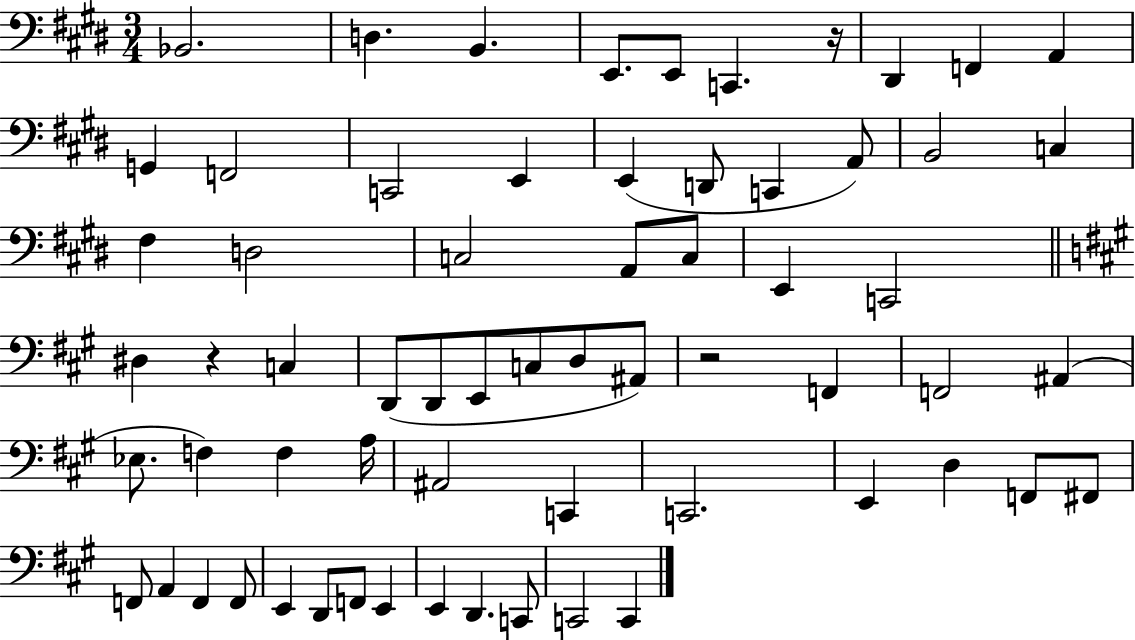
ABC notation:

X:1
T:
M:3/4
L:1/8
K:E clef=bass
_B,,6 | =D,3 B,,3 | E,,3/2 E,, =C,,3 z/2 | D,,2 =F,,2 A,,2 |
=G,,2 =F,,4 | =C,,4 E,,2 | (E,,2 =D,, =C,,2 A,,) | B,,4 =C,2 |
F,2 =D,4 | =C,4 A,, =C, | E,,2 =C,,4 ||
K:A clef=bass
^D,2 z2 =C,2 | (D,, D,, E,, =C, D, ^A,,) | z4 =F,,2 | =F,,4 (^A,,2 |
_E,3/2 =F,2) =F,2 A,/2 | ^A,,4 =C,,2 | =C,,6 | E,,2 D,2 =F,, ^F,, |
=F,, A,,2 =F,,2 =F,, | E,,2 D,, =F,, E,,2 | E,,2 D,,3 =C,, | =C,,4 =C,,2 |]